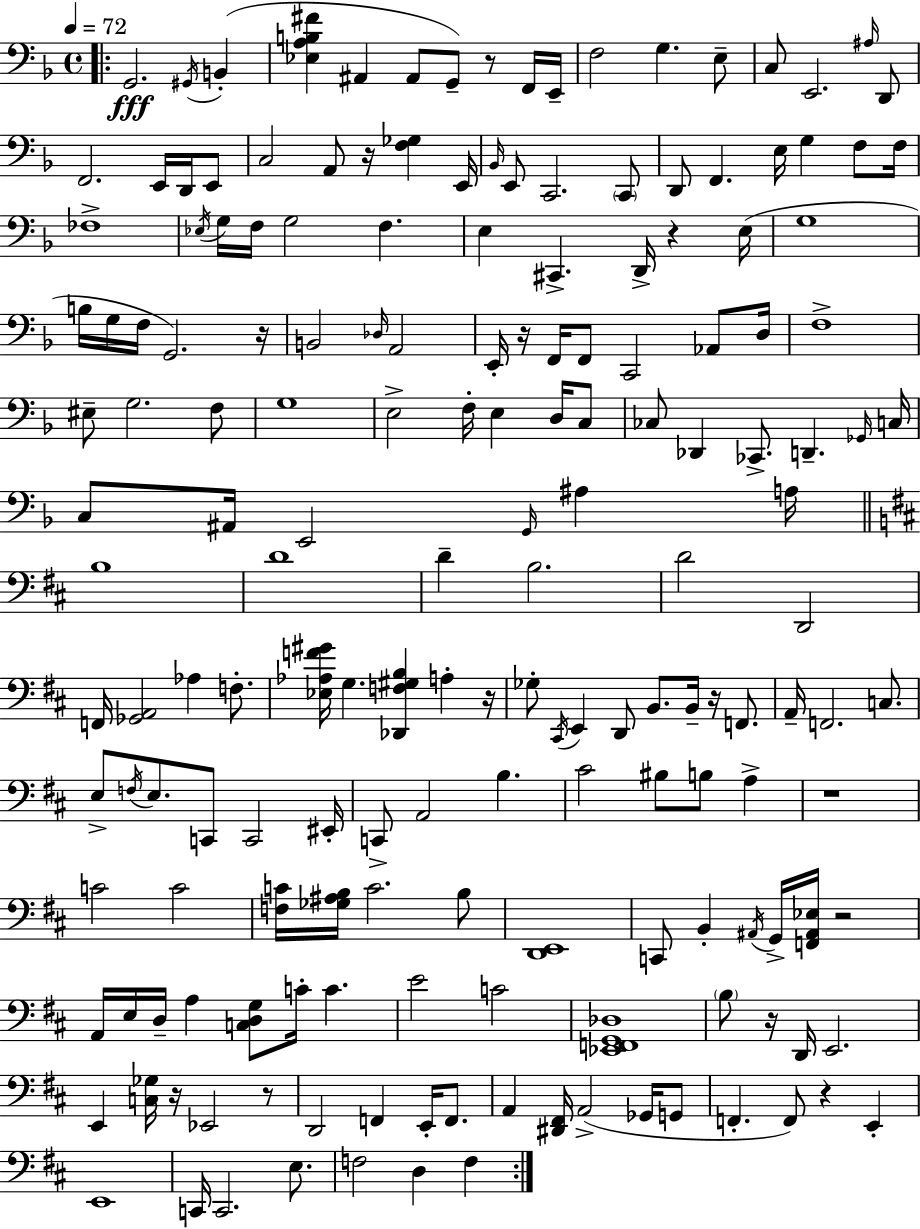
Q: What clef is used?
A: bass